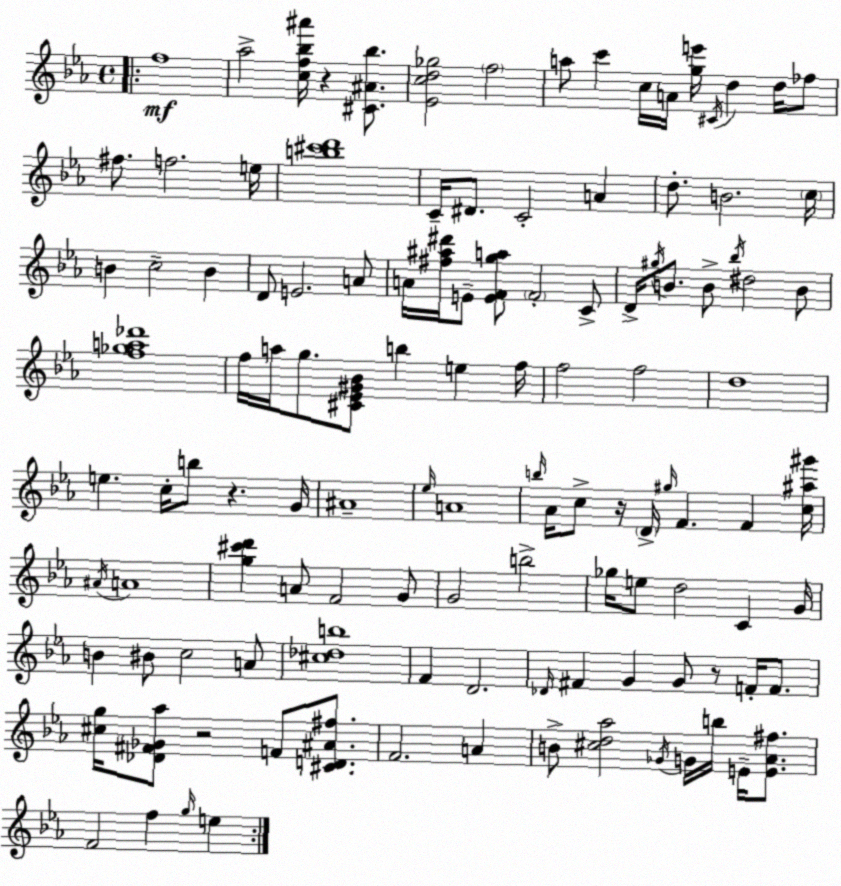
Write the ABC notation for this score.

X:1
T:
M:C
L:1/8
K:Eb
|: !mf!f8 | !accent!a4 [cfb^a']/2 z2 [^C^Ab]3/2 | [Ecd_g]4 f4 | =a c'2 c/2 =A/2 [g=e']/2 {/^C/2} d2 d/2 _f |
^f3/2 =f6 =e/2 | [=b^c'd']8 | !tenuto!C/2 ^D3/2 .C4 =A2 | .d3/2 =B6 c/2 |
=B2 !tenuto!c4 =B2 | D =E6 =A | =A/2 [^f^a^d']/2 !tenuto!=E [=E=Fg=a] .=F4 !accent!C | !accent!D/2 {/^g/2} =B3/2 !accent!=B {/_b/2} ^d4 =B |
[f_g=a_d']8 | f/2 =a/2 g3/2 [^CE^GB] =b2 =e2 f/2 | f4 f4 | d8 |
=e3 .c/2 =b z3 G/2 | !tenuto!^A8 | {e/2} =A8 | {=b/2} A/2 !accent!c z/2 !accent!D/2 {^g/2} F3 F2 [c^a^g']/2 |
{/^A/2} =A8 | [g^c'd']2 =A F4 G | G4 !accent!=b4 | _g/2 =e d4 C2 =G/2 |
=B2 ^B c4 =A | [^c_d=b]8 | F2 D6 | {_D/2} ^F2 G2 G z .=F/2 =F3/2 |
[^cg]/2 [_D^F_Ga] z4 =F [^C=D^A^f]3/2 | F6 =A2 | !accent!=B [^cda]4 {/_G/2} =G/2 =b/2 !tenuto!=E/2 [=EA^f]3/2 | F4 f2 {g/2} =e2 :|